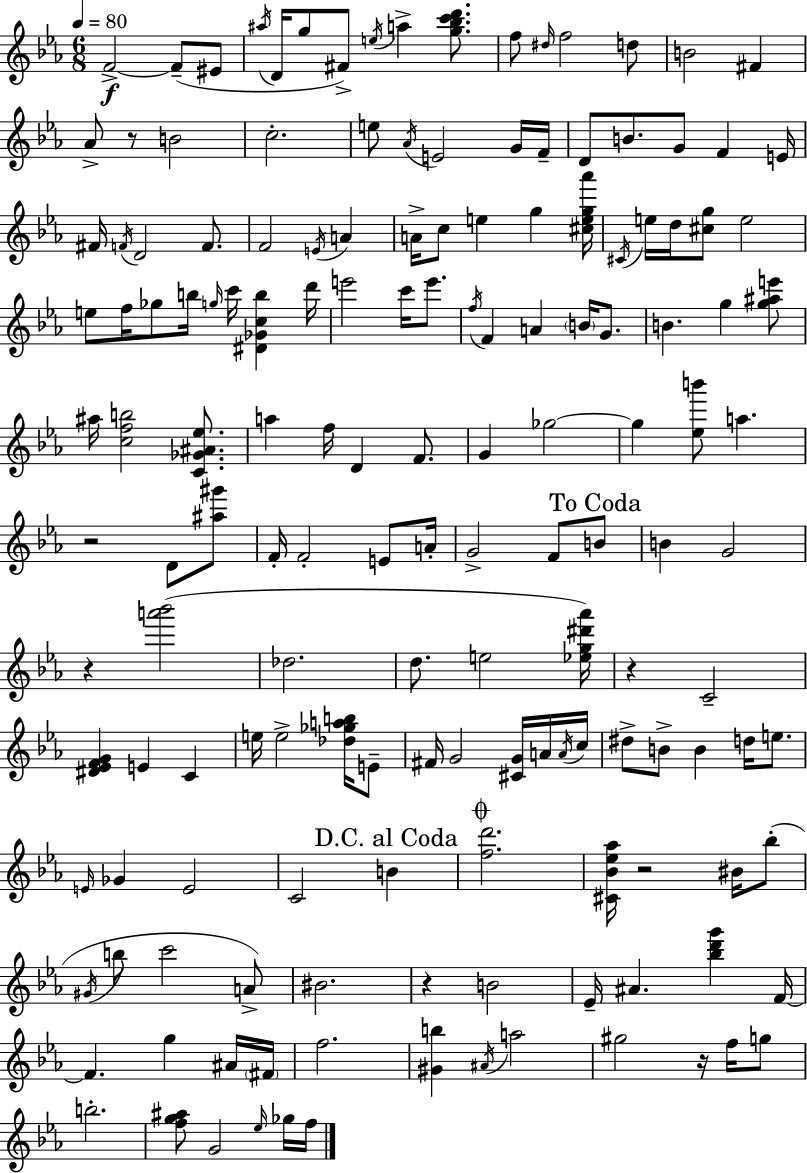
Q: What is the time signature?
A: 6/8